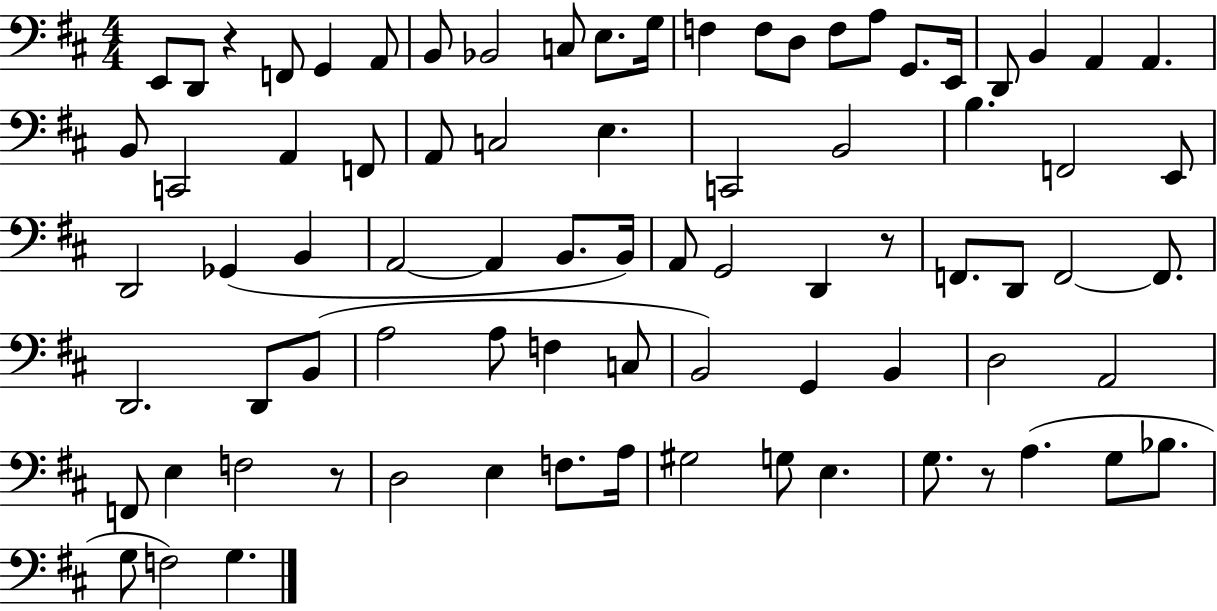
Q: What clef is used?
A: bass